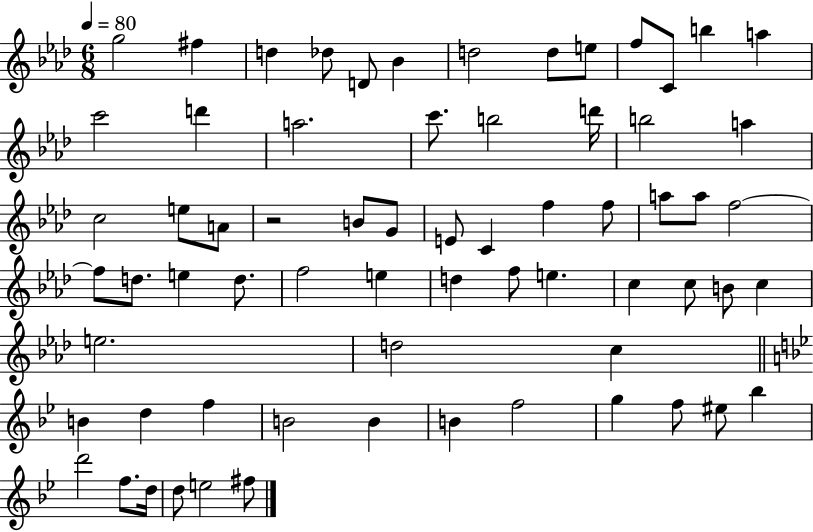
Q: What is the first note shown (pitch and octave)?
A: G5